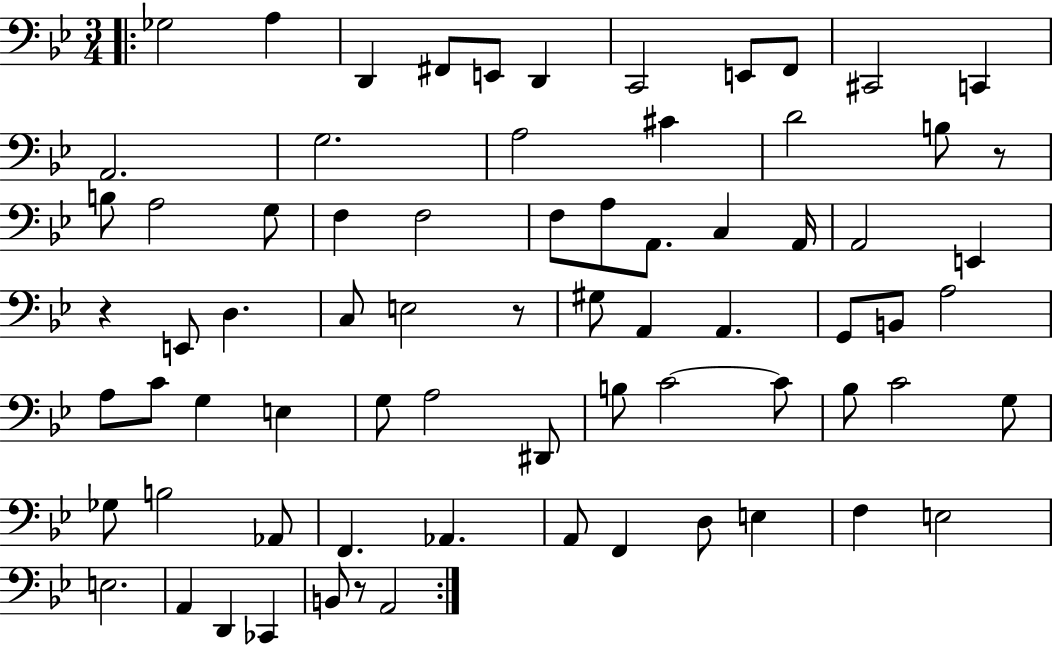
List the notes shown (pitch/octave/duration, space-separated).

Gb3/h A3/q D2/q F#2/e E2/e D2/q C2/h E2/e F2/e C#2/h C2/q A2/h. G3/h. A3/h C#4/q D4/h B3/e R/e B3/e A3/h G3/e F3/q F3/h F3/e A3/e A2/e. C3/q A2/s A2/h E2/q R/q E2/e D3/q. C3/e E3/h R/e G#3/e A2/q A2/q. G2/e B2/e A3/h A3/e C4/e G3/q E3/q G3/e A3/h D#2/e B3/e C4/h C4/e Bb3/e C4/h G3/e Gb3/e B3/h Ab2/e F2/q. Ab2/q. A2/e F2/q D3/e E3/q F3/q E3/h E3/h. A2/q D2/q Cb2/q B2/e R/e A2/h